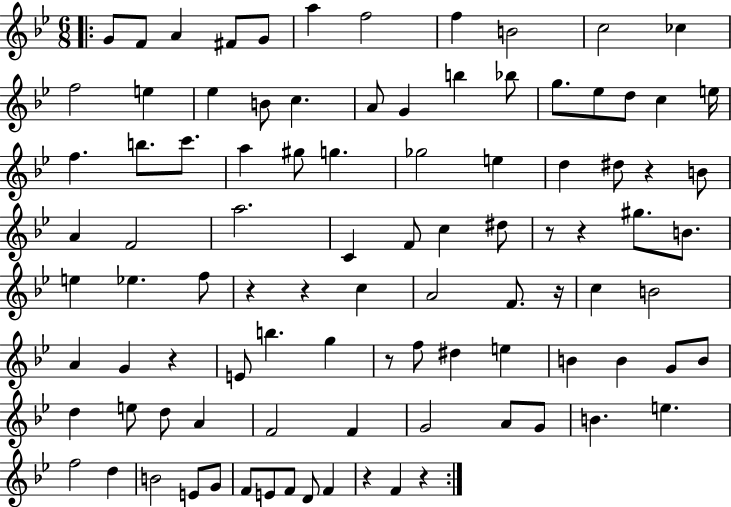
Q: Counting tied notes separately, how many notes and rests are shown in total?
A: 97